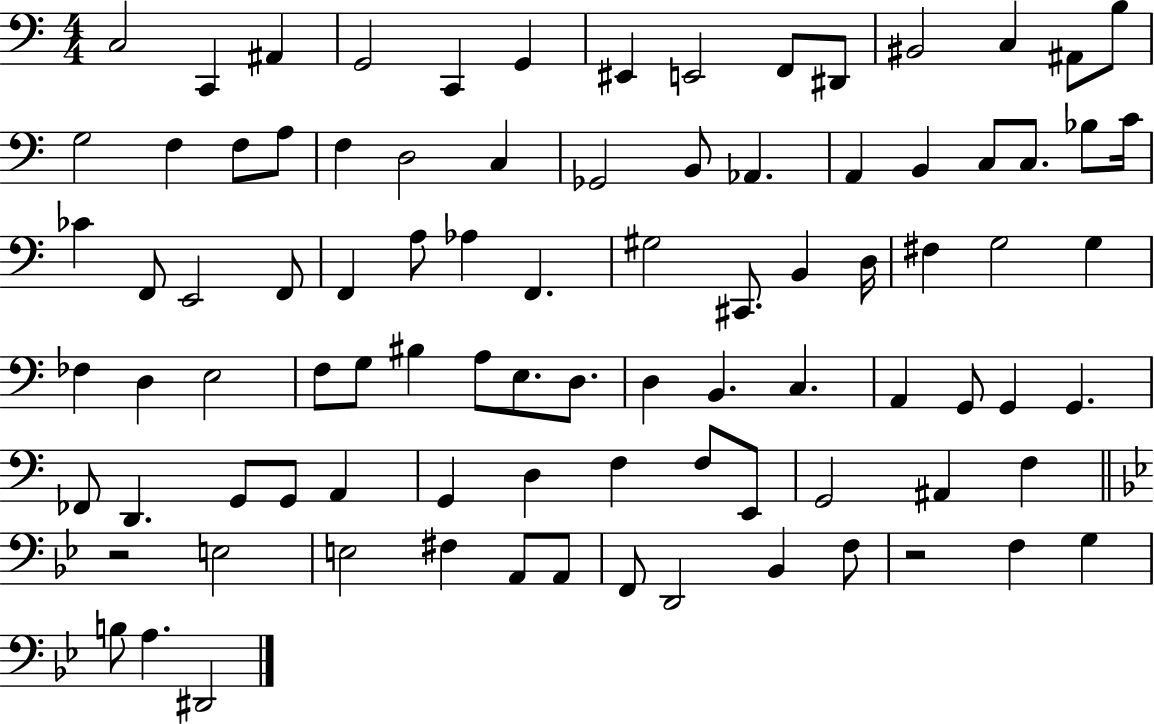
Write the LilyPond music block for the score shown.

{
  \clef bass
  \numericTimeSignature
  \time 4/4
  \key c \major
  c2 c,4 ais,4 | g,2 c,4 g,4 | eis,4 e,2 f,8 dis,8 | bis,2 c4 ais,8 b8 | \break g2 f4 f8 a8 | f4 d2 c4 | ges,2 b,8 aes,4. | a,4 b,4 c8 c8. bes8 c'16 | \break ces'4 f,8 e,2 f,8 | f,4 a8 aes4 f,4. | gis2 cis,8. b,4 d16 | fis4 g2 g4 | \break fes4 d4 e2 | f8 g8 bis4 a8 e8. d8. | d4 b,4. c4. | a,4 g,8 g,4 g,4. | \break fes,8 d,4. g,8 g,8 a,4 | g,4 d4 f4 f8 e,8 | g,2 ais,4 f4 | \bar "||" \break \key g \minor r2 e2 | e2 fis4 a,8 a,8 | f,8 d,2 bes,4 f8 | r2 f4 g4 | \break b8 a4. dis,2 | \bar "|."
}